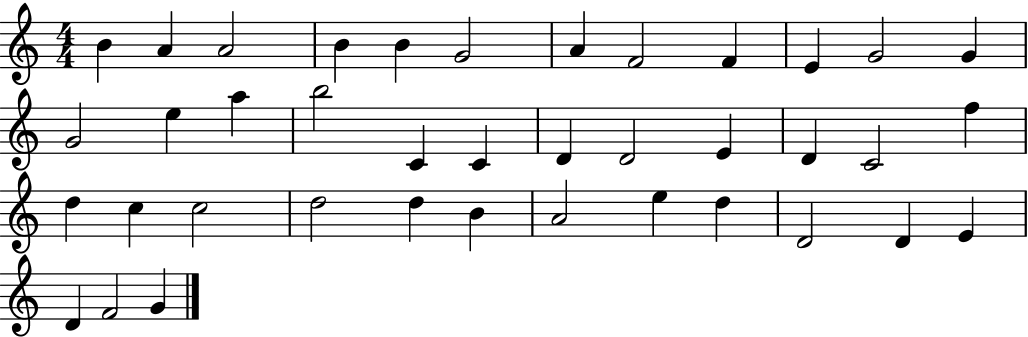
B4/q A4/q A4/h B4/q B4/q G4/h A4/q F4/h F4/q E4/q G4/h G4/q G4/h E5/q A5/q B5/h C4/q C4/q D4/q D4/h E4/q D4/q C4/h F5/q D5/q C5/q C5/h D5/h D5/q B4/q A4/h E5/q D5/q D4/h D4/q E4/q D4/q F4/h G4/q